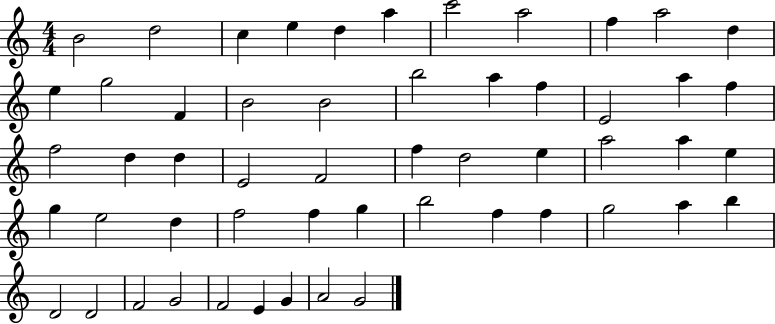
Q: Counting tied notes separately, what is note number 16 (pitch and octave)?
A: B4